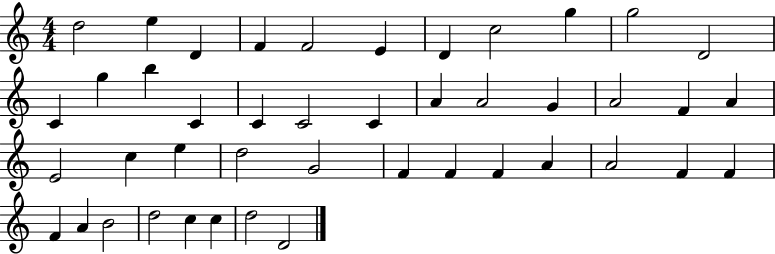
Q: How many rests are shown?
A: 0